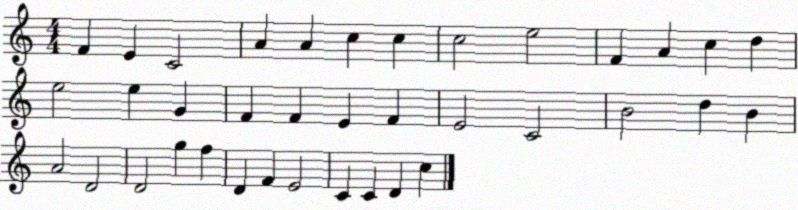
X:1
T:
M:4/4
L:1/8
K:C
F2 E2 C4 | A2 A2 c2 c2 | c4 e4 | F2 A2 c2 d2 |
e4 e2 G2 | F2 F2 E2 F2 | E4 C4 | B4 d2 B2 |
A4 D4 | D4 g2 f2 | D2 F2 E4 | C2 C2 D2 c2 |]